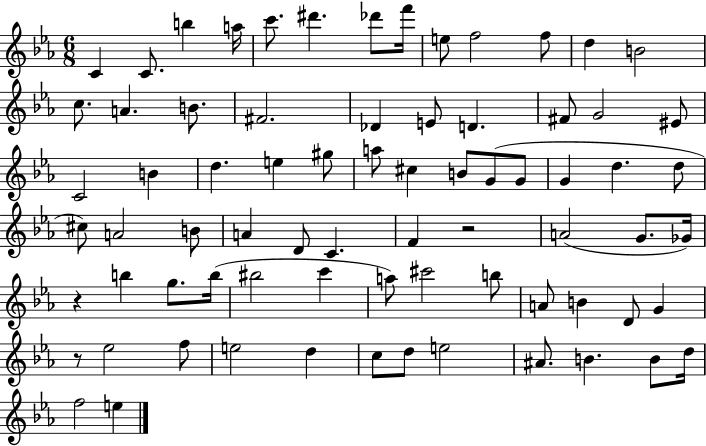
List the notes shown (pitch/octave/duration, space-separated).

C4/q C4/e. B5/q A5/s C6/e. D#6/q. Db6/e F6/s E5/e F5/h F5/e D5/q B4/h C5/e. A4/q. B4/e. F#4/h. Db4/q E4/e D4/q. F#4/e G4/h E#4/e C4/h B4/q D5/q. E5/q G#5/e A5/e C#5/q B4/e G4/e G4/e G4/q D5/q. D5/e C#5/e A4/h B4/e A4/q D4/e C4/q. F4/q R/h A4/h G4/e. Gb4/s R/q B5/q G5/e. B5/s B#5/h C6/q A5/e C#6/h B5/e A4/e B4/q D4/e G4/q R/e Eb5/h F5/e E5/h D5/q C5/e D5/e E5/h A#4/e. B4/q. B4/e D5/s F5/h E5/q